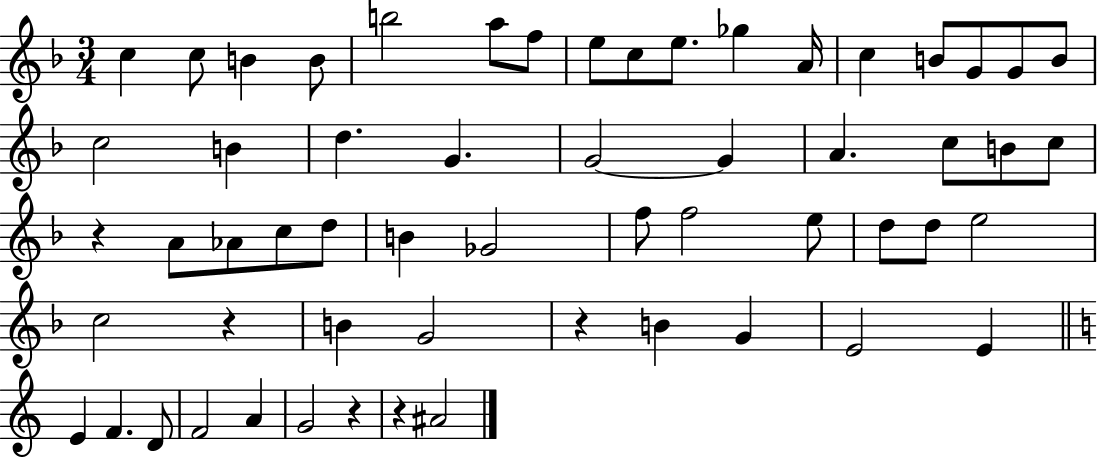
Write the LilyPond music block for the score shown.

{
  \clef treble
  \numericTimeSignature
  \time 3/4
  \key f \major
  c''4 c''8 b'4 b'8 | b''2 a''8 f''8 | e''8 c''8 e''8. ges''4 a'16 | c''4 b'8 g'8 g'8 b'8 | \break c''2 b'4 | d''4. g'4. | g'2~ g'4 | a'4. c''8 b'8 c''8 | \break r4 a'8 aes'8 c''8 d''8 | b'4 ges'2 | f''8 f''2 e''8 | d''8 d''8 e''2 | \break c''2 r4 | b'4 g'2 | r4 b'4 g'4 | e'2 e'4 | \break \bar "||" \break \key c \major e'4 f'4. d'8 | f'2 a'4 | g'2 r4 | r4 ais'2 | \break \bar "|."
}